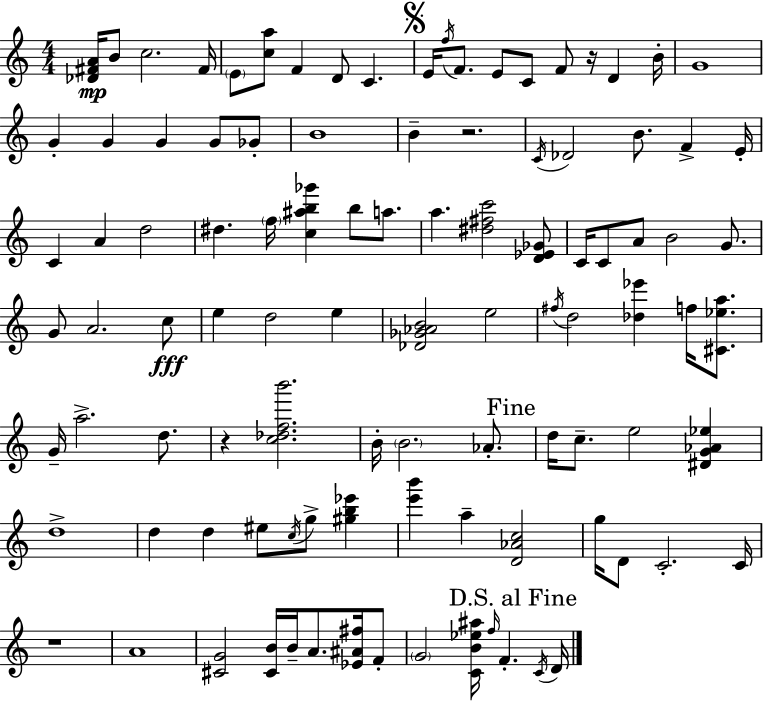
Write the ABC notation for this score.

X:1
T:
M:4/4
L:1/8
K:Am
!mp![_D^FA]/2 B c6 ^F/2 | E [ca] F2 D C3 !segno!| E/2 {/f/2} F3/2 E C F z/2 D2 .B/2 | G8 |
.G2 G2 G2 G ._G | B8 | !tenuto!B2 z6 | {/C/2} _D4 B3/2 !accent!F2 .E/2 |
C2 A2 d4 | ^d3 f/2 [c^ab_g']2 b =a3/2 | a3 [^d^fc']4 [=D_E_G] | C/2 C A B4 G3/2 |
G A6 !fff!c | e2 d4 e2 | [_D_G_AB]4 e4 | {/^f/2} d4 [_d_e']2 =f/2 [^C_ea]3/2 |
!tenuto!G/2 !accent!a6 d3/2 | z2 [c_dfb']6 | .B/2 B6 ._A3/2 "^Fine"| d/2 !tenuto!c3/2 e4 [^DG_A_e]2 |
!accent!d8 | d2 d2 ^e {/c/2} !accent!g [^gb_e']2 | [e'b']2 !tenuto!a2 [D_Ac]4 | g/2 D .C6 C/2 |
z8 | A8 | [^CG]4 [^CB]/2 !tenuto!B/2 A3/2 [_E^A^f]/2 .=F | G4 [CB_e^a]/2 {f/2} .F3 {/C/2} D/2 "^D.S. al Fine"|]